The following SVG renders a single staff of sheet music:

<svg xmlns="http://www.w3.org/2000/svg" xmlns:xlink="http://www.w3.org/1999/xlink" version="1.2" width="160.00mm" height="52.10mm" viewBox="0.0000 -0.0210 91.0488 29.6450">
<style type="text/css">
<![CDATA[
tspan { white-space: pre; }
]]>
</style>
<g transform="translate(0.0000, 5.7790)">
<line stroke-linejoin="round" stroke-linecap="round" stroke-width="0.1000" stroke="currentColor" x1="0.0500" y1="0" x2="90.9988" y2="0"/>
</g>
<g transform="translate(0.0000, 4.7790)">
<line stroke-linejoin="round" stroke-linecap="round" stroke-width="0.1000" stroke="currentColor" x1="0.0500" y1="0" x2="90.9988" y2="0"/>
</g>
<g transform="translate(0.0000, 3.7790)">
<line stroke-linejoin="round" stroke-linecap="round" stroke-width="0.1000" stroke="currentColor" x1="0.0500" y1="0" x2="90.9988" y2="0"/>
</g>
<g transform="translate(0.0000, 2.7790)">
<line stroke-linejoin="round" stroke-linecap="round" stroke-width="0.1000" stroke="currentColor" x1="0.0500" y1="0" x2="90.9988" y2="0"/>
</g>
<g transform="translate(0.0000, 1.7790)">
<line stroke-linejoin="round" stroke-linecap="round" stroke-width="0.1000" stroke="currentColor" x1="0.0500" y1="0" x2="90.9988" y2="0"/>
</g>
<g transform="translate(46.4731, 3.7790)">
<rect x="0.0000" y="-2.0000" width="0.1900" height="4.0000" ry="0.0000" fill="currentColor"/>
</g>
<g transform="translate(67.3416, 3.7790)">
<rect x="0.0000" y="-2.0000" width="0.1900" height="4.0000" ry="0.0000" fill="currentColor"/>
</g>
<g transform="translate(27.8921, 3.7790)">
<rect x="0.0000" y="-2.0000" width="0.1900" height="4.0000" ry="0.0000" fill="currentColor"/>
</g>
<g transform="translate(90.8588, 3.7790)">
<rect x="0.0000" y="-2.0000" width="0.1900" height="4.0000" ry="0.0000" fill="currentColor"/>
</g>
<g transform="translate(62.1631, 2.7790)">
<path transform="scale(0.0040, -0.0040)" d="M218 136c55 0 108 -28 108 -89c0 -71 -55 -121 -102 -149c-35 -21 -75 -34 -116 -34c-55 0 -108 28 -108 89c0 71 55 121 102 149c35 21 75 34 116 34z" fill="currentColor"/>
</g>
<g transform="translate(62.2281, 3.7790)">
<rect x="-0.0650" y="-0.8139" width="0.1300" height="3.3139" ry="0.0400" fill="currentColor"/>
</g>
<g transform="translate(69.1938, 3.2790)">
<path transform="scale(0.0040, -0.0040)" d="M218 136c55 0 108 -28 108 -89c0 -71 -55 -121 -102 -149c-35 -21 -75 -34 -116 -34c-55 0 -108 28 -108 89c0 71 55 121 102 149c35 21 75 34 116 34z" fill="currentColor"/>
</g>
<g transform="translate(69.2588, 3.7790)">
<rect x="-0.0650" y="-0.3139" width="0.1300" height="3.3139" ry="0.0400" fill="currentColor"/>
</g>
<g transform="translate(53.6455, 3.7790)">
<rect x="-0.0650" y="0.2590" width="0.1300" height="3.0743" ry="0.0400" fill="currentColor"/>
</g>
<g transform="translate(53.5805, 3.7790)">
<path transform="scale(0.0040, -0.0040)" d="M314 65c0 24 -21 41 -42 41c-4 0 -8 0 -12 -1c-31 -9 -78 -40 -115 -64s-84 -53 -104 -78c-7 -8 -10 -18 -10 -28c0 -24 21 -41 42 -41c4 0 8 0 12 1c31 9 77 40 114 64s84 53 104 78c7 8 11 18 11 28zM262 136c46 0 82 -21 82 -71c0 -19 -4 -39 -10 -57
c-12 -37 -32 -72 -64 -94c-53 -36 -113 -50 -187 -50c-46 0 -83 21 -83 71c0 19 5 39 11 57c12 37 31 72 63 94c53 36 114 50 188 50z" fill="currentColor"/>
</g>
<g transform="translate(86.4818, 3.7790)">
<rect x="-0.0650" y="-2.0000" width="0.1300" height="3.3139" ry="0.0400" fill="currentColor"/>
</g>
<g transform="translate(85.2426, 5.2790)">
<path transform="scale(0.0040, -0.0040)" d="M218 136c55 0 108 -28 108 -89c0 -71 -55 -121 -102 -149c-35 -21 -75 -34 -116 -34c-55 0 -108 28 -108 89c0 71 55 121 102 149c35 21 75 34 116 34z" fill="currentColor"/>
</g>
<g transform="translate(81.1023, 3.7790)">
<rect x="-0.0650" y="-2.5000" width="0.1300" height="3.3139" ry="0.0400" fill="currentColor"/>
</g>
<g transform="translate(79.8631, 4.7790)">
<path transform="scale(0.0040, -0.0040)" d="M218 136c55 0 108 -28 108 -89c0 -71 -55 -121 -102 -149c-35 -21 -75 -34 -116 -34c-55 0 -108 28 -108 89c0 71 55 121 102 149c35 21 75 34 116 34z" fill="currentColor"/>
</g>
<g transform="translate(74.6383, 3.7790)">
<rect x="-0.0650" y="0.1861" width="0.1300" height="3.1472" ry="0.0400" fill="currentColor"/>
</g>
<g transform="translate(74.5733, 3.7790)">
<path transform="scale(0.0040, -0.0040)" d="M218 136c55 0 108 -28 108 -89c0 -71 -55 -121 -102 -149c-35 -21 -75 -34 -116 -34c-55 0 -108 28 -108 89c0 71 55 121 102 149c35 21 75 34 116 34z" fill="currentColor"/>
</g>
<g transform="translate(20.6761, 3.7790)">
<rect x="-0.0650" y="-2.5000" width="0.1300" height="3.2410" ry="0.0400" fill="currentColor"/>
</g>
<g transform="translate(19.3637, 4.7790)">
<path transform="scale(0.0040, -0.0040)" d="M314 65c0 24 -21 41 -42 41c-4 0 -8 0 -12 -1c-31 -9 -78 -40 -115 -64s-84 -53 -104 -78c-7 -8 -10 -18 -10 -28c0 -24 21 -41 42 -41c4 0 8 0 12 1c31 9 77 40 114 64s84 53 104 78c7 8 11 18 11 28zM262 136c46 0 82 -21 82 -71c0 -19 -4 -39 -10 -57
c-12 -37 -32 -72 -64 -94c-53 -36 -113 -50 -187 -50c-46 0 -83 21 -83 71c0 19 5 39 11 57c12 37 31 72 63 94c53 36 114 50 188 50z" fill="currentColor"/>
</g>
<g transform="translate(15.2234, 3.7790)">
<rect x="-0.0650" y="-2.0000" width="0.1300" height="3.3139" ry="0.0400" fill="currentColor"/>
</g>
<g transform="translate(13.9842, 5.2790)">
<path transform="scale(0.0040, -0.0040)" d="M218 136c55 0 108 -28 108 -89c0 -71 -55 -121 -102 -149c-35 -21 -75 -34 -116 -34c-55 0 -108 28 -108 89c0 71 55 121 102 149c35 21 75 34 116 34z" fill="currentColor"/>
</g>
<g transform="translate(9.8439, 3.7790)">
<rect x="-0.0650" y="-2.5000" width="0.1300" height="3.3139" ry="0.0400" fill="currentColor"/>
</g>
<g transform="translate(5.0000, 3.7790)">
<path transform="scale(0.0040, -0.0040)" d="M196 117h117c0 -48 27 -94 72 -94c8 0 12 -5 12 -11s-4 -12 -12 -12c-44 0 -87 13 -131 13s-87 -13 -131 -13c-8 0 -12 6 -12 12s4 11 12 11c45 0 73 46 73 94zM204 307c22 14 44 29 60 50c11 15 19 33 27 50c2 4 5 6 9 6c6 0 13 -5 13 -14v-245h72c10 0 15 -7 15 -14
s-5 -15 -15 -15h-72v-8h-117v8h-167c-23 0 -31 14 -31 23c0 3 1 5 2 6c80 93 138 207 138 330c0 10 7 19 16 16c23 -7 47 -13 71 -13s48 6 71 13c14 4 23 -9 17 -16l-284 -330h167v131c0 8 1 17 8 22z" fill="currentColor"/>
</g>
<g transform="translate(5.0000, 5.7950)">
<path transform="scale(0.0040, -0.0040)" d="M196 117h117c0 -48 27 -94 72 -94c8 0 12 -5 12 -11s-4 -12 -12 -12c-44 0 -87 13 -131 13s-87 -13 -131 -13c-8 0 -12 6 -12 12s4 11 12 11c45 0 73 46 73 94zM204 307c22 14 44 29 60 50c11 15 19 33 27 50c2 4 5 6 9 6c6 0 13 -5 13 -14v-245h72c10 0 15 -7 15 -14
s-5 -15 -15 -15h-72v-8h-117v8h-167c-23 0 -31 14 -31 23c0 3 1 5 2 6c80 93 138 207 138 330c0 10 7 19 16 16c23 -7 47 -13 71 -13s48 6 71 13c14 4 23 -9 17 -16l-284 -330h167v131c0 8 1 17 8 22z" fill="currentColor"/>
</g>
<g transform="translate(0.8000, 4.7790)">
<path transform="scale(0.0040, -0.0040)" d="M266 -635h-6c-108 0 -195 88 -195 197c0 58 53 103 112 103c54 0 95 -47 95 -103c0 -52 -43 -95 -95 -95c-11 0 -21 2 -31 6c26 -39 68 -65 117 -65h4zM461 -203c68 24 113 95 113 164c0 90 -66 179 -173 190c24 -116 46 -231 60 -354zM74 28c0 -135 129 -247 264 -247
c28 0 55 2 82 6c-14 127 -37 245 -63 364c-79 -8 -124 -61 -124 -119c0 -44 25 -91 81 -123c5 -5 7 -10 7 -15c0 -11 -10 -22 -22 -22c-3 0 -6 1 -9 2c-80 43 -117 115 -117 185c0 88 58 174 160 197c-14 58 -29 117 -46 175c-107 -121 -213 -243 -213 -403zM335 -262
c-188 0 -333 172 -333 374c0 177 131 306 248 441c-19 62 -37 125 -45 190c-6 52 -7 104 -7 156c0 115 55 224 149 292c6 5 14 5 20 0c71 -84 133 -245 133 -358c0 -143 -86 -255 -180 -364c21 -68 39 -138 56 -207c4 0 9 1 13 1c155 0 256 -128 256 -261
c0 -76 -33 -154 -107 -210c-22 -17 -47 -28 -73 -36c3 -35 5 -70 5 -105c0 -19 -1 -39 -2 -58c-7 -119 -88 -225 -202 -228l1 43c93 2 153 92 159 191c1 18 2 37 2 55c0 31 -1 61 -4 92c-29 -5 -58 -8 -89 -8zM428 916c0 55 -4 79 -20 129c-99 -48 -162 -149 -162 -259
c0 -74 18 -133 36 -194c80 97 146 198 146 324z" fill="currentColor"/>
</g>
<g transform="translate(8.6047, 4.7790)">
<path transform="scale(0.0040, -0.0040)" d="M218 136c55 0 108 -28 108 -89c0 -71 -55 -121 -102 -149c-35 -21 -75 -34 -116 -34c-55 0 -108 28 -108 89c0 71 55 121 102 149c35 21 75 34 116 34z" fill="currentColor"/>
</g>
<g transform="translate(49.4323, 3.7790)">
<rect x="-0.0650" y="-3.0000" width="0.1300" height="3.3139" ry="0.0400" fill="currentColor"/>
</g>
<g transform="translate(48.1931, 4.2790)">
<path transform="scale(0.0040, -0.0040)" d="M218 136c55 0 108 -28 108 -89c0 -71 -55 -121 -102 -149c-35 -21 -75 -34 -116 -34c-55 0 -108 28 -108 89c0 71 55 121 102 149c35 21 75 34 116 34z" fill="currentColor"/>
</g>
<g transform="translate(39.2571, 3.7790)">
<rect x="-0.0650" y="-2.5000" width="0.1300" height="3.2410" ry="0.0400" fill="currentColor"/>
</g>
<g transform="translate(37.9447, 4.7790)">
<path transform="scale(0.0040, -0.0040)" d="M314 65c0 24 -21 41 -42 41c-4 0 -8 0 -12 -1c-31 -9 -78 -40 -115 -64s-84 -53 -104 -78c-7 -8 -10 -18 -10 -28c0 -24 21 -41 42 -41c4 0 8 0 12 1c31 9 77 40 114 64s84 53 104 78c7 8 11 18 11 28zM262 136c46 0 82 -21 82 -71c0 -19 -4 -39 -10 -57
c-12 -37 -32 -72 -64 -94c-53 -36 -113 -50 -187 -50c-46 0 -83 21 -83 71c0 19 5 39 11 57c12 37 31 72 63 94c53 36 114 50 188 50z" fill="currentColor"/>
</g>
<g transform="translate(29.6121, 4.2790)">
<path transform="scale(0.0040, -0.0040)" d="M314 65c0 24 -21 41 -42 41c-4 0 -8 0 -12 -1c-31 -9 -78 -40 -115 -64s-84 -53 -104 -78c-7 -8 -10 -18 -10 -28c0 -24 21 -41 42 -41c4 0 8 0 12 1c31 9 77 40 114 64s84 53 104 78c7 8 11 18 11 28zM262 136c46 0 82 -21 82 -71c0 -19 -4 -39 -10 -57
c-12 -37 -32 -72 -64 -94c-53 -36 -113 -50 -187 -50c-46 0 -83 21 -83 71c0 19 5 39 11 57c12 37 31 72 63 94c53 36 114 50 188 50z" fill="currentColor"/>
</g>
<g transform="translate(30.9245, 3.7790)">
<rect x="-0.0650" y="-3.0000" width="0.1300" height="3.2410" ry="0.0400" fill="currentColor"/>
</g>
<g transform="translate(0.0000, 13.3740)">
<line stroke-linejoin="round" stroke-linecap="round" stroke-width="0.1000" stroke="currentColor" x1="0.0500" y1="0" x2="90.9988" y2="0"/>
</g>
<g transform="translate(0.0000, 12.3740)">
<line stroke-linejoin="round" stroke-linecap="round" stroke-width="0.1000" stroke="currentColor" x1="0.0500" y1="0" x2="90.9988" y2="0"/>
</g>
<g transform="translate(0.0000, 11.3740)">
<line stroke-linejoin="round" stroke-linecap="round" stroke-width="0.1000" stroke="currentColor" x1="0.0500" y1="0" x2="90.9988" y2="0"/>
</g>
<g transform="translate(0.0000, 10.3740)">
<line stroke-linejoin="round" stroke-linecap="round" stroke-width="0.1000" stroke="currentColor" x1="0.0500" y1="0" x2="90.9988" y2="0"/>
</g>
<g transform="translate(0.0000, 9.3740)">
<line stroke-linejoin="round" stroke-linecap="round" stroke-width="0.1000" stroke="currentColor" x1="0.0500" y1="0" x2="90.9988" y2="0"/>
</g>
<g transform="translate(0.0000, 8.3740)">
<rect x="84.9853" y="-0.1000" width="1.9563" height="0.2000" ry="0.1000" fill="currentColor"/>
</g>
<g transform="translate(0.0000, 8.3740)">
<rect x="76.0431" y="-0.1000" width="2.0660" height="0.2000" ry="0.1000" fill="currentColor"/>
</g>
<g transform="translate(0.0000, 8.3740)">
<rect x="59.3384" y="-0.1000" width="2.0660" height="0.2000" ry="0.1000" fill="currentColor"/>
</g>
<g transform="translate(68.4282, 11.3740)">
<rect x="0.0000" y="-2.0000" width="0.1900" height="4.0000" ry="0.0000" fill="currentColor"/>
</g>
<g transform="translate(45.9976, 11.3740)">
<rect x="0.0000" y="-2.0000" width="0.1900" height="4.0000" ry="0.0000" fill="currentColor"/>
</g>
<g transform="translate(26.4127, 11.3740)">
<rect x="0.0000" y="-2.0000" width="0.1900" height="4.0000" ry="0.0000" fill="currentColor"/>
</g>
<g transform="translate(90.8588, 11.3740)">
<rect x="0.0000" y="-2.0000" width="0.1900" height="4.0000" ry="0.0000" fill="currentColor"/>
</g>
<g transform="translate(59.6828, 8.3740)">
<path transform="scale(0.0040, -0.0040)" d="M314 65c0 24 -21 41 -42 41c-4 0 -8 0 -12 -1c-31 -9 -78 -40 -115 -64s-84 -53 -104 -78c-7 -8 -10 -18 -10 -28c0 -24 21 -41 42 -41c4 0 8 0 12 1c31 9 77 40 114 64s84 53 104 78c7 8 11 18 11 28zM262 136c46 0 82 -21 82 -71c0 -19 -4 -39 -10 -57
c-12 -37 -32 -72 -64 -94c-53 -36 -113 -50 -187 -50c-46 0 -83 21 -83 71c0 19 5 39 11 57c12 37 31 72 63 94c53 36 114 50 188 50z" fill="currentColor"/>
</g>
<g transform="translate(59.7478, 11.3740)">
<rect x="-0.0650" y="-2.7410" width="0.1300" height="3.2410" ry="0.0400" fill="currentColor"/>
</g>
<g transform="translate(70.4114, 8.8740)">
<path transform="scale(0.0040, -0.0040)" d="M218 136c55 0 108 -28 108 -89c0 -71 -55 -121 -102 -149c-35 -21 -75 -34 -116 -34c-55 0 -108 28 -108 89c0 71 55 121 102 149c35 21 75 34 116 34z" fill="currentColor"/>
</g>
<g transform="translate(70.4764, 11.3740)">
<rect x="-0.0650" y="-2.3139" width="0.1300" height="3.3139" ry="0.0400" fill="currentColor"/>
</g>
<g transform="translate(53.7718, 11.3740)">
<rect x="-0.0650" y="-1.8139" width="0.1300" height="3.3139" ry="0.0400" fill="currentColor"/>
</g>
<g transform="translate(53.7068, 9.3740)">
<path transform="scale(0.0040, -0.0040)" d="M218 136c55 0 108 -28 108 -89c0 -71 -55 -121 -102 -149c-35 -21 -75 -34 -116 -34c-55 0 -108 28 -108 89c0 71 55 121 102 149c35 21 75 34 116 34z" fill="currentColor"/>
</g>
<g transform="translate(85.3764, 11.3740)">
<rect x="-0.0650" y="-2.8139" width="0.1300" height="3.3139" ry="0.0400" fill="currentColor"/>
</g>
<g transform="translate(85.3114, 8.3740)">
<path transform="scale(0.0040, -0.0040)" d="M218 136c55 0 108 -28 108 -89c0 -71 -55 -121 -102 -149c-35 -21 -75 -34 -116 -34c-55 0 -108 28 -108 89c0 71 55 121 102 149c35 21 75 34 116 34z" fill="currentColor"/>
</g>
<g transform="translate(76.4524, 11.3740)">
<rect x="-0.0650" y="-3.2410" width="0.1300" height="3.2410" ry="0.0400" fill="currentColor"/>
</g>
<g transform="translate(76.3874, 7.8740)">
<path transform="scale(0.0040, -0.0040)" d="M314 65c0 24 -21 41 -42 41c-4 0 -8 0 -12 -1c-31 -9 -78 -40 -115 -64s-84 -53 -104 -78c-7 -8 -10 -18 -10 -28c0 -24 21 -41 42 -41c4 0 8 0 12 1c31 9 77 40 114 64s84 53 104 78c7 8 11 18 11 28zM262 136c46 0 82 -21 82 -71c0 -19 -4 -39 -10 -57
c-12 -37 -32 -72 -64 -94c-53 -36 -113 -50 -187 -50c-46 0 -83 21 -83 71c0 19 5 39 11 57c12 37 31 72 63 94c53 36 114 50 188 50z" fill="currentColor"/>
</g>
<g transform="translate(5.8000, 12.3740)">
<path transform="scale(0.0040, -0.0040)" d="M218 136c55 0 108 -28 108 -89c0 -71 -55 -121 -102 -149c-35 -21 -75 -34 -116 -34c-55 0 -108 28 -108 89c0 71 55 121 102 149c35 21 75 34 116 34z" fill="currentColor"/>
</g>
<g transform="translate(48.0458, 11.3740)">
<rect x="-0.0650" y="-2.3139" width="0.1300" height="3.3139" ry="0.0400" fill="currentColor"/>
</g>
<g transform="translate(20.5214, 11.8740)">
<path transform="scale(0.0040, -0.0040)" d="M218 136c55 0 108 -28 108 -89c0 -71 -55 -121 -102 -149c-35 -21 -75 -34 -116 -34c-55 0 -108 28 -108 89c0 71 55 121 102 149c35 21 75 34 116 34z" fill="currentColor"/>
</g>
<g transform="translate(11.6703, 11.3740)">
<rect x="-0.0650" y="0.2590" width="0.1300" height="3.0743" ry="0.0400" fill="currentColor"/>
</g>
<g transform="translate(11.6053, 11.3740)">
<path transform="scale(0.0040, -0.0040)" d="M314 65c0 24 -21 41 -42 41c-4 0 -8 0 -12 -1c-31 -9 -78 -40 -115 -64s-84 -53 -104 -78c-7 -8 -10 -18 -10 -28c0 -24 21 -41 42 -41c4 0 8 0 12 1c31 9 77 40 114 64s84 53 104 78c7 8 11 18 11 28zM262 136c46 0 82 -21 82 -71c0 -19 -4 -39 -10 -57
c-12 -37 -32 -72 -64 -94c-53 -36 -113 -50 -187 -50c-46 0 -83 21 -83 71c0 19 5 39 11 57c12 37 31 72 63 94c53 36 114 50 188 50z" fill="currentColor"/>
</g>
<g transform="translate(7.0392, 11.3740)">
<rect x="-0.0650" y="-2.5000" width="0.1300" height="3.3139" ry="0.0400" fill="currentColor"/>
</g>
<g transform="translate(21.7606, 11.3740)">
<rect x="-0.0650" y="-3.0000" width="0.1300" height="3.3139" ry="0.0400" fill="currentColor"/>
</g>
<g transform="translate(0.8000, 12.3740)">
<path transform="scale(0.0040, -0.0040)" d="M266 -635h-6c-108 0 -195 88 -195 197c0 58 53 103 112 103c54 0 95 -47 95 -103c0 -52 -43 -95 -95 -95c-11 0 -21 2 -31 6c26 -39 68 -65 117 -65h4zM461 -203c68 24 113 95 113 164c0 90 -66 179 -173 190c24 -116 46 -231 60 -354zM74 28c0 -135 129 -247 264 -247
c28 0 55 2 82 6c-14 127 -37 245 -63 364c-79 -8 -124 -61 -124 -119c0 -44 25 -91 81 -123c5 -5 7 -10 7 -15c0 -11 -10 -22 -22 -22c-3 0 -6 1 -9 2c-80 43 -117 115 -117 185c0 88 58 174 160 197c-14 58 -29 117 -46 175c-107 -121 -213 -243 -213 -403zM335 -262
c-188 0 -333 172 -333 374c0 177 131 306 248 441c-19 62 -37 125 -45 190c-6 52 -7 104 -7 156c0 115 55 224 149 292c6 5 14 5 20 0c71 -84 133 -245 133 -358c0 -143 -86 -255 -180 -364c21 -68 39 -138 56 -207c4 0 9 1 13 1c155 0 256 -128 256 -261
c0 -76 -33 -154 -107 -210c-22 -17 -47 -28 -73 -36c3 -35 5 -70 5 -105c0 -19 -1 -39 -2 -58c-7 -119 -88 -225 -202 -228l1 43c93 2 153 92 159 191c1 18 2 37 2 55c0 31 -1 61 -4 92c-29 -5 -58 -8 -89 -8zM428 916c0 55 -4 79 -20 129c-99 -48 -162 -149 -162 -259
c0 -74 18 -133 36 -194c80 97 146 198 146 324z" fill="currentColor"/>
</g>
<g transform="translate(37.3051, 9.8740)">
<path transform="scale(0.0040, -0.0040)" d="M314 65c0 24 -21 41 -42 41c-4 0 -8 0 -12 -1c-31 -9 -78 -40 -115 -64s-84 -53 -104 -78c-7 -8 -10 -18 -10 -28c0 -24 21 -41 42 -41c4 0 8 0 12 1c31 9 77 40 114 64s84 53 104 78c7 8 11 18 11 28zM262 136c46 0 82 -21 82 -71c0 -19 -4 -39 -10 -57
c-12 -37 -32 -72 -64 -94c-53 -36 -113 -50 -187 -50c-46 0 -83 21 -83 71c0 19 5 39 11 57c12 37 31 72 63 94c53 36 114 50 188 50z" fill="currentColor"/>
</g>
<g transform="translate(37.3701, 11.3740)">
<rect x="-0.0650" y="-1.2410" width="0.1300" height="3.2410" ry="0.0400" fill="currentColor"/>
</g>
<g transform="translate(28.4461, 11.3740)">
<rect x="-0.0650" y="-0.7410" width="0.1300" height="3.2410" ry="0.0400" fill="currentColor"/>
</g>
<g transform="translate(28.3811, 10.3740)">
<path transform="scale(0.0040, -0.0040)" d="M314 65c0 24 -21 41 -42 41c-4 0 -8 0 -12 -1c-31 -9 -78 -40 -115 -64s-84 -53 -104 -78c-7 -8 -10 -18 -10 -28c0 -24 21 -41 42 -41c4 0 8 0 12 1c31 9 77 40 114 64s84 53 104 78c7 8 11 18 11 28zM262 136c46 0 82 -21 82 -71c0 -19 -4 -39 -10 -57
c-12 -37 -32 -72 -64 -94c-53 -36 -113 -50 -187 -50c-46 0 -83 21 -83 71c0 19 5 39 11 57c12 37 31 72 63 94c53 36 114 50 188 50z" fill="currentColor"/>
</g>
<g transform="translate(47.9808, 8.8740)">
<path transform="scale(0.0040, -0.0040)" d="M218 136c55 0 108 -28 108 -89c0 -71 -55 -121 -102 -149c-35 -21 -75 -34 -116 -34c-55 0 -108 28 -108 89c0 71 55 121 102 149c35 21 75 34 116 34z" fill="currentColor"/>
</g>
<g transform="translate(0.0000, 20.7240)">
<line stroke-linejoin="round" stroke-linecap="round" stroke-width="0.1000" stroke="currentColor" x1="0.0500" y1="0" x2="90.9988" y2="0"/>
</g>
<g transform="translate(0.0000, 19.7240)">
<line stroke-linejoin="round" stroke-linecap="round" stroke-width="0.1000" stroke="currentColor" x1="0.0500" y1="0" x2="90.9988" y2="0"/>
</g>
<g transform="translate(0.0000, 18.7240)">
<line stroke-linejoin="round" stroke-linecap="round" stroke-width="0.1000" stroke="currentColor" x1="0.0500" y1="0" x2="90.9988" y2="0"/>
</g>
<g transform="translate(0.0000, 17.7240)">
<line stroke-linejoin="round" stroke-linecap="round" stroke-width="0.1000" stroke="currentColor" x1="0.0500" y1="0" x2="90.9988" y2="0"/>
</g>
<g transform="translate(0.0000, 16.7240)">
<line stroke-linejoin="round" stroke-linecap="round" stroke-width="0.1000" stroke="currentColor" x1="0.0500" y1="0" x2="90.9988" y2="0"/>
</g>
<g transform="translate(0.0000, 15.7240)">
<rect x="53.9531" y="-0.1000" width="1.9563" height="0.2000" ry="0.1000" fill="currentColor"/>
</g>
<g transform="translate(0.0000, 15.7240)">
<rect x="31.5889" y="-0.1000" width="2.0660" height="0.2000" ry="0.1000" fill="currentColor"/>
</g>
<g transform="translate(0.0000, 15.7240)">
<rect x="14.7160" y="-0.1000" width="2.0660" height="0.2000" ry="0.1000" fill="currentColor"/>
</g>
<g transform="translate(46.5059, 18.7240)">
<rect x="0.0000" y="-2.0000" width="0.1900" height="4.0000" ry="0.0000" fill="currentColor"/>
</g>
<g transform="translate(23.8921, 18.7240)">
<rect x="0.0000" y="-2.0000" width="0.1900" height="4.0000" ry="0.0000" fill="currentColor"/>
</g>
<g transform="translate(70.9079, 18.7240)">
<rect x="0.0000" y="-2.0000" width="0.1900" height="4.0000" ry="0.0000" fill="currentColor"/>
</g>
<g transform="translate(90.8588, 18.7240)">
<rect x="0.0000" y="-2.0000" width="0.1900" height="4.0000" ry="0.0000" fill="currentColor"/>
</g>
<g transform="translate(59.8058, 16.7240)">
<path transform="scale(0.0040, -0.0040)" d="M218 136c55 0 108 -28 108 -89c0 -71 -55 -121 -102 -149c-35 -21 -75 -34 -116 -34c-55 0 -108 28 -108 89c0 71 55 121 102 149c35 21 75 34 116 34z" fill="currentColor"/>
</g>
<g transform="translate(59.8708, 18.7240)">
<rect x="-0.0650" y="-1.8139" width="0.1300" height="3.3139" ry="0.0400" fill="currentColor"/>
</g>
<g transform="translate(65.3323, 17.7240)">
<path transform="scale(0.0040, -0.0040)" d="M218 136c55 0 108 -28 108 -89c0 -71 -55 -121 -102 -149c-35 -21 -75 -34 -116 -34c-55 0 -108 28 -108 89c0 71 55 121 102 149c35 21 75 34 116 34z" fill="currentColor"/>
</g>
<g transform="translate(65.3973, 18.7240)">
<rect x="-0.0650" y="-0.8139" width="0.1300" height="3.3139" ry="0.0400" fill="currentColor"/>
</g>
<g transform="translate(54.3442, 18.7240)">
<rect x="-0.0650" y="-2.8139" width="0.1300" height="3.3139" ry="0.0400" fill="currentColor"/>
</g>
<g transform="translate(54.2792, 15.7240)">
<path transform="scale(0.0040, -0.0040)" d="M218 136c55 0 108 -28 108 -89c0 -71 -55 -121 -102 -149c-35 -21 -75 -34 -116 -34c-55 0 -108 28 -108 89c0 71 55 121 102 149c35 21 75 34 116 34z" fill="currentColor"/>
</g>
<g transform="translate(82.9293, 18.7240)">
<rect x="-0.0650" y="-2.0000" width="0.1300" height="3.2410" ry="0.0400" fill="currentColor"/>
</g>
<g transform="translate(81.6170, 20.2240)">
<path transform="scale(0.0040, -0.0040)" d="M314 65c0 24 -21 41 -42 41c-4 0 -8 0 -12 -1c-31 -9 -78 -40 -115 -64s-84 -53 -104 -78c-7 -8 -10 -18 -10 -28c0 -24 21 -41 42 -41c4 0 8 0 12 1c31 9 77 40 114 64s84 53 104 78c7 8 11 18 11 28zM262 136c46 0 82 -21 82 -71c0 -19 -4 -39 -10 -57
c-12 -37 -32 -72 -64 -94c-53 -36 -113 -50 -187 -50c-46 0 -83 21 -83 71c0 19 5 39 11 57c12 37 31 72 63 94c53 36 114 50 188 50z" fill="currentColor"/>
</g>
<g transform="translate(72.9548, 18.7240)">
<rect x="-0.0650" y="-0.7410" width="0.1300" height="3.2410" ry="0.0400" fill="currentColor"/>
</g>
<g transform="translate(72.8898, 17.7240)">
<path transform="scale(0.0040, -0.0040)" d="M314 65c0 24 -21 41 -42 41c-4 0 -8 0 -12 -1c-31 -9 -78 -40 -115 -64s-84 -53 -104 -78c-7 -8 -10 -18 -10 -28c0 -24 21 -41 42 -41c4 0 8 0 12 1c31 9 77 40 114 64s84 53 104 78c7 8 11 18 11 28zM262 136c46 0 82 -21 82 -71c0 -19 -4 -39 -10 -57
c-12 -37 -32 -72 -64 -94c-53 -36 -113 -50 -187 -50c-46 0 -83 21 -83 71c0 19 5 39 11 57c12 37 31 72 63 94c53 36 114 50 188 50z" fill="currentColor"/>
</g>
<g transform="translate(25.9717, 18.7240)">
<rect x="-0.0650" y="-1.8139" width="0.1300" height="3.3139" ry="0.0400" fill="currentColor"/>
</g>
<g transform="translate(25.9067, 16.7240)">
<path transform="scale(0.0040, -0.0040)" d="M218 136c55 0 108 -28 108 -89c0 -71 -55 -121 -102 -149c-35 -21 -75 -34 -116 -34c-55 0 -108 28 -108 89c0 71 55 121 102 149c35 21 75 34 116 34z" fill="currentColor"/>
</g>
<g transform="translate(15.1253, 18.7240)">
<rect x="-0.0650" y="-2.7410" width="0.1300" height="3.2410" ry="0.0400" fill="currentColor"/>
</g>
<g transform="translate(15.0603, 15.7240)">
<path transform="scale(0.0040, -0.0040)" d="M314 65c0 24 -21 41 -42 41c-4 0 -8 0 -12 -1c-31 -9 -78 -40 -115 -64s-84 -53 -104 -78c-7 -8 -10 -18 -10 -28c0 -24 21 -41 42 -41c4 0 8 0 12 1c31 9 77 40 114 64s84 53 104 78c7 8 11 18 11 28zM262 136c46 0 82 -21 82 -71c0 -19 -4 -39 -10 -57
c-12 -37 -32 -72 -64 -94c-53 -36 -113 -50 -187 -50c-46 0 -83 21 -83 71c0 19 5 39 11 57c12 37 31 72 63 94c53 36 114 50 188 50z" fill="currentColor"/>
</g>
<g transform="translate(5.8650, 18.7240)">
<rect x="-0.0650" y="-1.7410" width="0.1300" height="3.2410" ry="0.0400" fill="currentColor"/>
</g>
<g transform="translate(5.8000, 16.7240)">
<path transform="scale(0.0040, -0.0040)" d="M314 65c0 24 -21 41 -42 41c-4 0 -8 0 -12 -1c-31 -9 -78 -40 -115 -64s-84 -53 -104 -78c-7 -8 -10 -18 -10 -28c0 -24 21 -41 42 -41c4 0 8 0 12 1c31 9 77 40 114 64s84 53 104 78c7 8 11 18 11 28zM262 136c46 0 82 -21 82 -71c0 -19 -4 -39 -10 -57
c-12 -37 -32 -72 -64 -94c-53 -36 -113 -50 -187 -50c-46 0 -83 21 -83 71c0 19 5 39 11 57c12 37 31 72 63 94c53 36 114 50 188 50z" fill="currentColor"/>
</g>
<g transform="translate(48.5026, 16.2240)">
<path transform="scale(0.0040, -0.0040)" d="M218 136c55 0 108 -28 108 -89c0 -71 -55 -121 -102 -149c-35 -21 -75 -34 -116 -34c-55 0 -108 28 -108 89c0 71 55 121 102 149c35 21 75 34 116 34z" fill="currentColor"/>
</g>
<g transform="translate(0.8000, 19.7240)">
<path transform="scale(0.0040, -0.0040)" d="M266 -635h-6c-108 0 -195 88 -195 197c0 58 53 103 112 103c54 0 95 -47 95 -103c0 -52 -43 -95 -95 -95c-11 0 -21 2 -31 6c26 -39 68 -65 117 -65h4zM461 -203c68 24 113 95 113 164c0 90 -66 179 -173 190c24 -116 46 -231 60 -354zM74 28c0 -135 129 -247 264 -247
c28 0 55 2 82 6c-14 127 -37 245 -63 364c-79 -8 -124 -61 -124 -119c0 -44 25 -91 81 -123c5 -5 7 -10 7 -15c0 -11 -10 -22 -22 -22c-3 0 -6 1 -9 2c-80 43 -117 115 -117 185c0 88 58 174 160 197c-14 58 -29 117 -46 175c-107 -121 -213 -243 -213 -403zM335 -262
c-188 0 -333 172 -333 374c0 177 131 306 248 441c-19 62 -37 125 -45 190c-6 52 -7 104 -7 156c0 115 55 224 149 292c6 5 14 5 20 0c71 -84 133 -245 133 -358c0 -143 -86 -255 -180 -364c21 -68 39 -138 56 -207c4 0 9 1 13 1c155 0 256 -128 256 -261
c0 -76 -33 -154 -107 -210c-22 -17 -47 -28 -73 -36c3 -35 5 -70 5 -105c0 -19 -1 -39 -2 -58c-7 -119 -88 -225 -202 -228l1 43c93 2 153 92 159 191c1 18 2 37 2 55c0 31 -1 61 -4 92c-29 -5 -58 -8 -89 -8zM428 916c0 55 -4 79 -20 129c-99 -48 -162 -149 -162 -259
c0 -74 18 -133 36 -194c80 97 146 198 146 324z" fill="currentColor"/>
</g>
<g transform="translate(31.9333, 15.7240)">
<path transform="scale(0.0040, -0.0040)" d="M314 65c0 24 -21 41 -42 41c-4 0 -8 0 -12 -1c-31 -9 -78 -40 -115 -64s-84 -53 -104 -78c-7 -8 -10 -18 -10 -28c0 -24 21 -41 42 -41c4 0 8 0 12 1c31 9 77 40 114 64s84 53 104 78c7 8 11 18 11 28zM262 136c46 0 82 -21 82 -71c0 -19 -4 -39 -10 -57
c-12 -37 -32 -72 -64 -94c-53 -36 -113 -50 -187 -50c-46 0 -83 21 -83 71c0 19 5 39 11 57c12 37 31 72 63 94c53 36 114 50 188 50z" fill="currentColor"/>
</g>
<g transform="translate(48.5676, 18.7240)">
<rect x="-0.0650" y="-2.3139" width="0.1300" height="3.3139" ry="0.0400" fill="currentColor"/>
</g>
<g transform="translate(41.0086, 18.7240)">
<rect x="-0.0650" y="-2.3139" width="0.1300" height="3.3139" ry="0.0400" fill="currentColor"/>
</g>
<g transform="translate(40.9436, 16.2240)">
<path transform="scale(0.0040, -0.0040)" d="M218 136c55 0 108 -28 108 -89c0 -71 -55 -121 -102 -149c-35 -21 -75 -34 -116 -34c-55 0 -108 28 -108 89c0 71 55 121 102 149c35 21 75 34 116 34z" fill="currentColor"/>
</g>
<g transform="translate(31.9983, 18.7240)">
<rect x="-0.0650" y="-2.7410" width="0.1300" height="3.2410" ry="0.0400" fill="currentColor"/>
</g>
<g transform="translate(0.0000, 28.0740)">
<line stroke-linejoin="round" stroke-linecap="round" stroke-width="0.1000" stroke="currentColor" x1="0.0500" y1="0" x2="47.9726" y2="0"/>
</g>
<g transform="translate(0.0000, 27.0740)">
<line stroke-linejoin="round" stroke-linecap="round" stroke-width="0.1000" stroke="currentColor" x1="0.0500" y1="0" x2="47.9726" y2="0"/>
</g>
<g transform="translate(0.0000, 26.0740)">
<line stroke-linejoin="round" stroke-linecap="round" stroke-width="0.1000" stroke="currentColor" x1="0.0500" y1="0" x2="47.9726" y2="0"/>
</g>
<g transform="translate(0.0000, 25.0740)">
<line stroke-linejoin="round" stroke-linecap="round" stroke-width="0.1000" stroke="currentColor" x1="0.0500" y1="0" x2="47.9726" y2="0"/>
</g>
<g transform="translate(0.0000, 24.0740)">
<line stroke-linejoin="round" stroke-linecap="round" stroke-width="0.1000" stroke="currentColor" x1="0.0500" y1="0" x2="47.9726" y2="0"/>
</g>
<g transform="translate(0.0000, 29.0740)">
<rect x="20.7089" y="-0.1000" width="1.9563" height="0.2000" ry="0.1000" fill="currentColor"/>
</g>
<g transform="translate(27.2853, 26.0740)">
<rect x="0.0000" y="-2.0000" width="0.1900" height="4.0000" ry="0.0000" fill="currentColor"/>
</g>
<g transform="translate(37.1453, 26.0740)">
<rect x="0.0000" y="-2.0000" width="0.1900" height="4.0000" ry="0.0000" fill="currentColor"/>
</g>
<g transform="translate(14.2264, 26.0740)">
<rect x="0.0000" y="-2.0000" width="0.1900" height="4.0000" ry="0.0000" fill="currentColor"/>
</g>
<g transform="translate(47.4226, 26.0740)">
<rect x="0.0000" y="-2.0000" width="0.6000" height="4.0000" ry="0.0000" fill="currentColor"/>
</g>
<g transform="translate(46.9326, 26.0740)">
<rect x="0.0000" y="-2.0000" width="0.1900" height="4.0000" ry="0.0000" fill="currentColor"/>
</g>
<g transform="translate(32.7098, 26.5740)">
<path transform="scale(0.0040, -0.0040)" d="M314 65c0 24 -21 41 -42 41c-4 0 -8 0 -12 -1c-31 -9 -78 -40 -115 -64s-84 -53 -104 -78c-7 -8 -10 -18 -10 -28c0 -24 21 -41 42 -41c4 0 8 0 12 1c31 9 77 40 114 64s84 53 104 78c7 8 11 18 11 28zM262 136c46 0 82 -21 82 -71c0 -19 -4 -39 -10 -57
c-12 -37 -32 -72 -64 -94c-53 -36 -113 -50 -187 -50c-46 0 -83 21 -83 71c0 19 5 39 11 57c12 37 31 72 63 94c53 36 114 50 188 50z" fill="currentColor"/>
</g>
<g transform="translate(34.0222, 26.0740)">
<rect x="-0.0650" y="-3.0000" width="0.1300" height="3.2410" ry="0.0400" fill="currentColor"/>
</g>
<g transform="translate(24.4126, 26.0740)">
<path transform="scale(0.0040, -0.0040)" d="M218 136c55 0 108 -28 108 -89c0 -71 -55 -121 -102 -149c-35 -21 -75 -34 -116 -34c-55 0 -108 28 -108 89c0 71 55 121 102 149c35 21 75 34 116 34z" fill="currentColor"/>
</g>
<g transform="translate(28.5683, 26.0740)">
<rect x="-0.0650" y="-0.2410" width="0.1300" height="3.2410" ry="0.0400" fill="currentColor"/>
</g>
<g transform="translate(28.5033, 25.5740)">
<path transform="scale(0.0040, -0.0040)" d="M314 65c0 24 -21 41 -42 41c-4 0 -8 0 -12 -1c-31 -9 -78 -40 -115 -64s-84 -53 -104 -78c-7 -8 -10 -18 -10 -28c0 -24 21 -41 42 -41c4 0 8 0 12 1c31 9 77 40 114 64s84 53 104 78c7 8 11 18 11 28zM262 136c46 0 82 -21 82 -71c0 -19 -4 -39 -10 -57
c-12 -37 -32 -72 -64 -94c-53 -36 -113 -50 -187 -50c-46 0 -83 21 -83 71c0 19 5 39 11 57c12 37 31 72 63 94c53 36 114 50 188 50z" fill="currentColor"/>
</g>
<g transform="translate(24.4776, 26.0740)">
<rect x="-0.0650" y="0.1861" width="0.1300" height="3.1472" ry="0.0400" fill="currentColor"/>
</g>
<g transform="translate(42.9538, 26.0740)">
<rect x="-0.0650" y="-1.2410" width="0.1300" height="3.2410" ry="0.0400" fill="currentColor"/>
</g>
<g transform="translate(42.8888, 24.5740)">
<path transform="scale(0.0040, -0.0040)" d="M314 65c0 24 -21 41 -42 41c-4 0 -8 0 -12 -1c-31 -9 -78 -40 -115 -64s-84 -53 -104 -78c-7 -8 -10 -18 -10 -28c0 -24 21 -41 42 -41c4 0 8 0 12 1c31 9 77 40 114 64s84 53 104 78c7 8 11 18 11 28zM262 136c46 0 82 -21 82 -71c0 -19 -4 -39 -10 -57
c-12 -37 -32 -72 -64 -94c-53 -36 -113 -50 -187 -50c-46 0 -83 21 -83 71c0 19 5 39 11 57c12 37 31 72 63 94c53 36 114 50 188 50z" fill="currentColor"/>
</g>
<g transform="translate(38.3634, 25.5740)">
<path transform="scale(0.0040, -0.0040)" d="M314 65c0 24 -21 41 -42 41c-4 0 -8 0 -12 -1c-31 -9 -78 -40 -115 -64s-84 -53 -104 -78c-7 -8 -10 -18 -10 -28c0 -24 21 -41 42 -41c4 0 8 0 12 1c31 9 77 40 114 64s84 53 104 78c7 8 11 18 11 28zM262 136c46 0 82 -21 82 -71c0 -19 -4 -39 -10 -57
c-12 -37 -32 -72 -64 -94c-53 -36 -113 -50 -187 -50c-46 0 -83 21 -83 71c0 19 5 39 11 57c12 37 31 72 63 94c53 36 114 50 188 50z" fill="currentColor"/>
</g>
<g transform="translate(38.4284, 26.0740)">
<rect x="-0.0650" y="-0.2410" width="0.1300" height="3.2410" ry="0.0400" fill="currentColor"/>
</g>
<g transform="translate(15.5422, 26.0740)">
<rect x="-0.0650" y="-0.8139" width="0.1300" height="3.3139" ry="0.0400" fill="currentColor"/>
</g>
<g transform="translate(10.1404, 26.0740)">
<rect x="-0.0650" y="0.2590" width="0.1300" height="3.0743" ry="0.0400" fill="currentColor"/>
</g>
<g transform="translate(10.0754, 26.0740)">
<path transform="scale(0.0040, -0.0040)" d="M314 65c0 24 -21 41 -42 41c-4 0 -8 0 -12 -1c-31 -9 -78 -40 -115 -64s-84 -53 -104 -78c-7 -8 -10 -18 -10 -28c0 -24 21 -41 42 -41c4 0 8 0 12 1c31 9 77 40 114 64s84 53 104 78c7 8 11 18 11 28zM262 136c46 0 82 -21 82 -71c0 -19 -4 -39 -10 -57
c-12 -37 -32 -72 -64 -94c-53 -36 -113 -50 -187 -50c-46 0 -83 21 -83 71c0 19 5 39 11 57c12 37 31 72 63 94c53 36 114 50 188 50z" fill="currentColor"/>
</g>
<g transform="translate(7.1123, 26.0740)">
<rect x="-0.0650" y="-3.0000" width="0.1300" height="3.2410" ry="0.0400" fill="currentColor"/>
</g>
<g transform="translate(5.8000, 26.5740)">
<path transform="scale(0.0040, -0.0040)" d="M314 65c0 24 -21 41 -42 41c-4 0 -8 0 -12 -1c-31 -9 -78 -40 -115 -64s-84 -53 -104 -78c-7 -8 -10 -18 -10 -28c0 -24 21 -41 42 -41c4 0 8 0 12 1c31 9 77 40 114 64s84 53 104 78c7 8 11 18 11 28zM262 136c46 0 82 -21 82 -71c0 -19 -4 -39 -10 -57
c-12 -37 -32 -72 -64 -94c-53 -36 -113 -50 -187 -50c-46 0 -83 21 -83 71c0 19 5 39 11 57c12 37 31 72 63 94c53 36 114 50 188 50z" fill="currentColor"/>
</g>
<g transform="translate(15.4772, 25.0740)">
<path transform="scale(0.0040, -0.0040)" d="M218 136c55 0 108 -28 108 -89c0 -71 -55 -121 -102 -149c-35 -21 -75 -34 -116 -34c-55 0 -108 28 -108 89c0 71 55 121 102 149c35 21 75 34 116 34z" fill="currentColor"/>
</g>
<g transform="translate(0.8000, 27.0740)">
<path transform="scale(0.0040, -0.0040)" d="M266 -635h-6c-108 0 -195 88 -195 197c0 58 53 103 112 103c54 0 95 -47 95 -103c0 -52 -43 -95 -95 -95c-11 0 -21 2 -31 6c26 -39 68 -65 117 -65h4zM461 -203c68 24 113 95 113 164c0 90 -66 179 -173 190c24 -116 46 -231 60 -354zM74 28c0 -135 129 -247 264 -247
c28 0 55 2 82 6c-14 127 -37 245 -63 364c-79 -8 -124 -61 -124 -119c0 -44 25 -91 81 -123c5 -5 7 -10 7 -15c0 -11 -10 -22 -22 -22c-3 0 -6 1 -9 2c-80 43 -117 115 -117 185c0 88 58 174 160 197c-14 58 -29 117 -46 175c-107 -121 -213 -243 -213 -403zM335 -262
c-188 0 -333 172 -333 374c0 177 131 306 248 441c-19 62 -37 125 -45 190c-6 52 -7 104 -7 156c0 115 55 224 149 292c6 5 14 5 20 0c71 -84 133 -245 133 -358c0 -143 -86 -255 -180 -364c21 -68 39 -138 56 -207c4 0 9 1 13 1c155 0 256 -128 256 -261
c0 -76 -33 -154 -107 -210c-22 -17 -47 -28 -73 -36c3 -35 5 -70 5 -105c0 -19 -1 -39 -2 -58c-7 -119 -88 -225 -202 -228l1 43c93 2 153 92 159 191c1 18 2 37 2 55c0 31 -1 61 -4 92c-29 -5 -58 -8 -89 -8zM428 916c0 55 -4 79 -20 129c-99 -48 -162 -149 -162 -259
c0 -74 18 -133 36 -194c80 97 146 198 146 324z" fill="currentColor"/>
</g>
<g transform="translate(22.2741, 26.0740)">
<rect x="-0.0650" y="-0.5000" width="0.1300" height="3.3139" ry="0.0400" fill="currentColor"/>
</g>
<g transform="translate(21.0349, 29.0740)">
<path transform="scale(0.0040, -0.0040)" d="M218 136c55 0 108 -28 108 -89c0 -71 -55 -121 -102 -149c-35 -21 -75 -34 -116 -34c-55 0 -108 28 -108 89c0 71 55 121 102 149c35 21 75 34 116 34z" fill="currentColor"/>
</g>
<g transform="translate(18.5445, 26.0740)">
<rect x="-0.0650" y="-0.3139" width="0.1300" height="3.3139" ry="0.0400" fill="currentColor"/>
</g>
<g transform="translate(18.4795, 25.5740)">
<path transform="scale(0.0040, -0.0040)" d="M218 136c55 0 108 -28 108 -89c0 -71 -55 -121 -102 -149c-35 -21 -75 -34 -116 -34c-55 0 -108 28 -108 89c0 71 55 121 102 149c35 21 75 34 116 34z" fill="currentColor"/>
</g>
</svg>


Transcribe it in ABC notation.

X:1
T:
M:4/4
L:1/8
K:C
G2 F2 G4 | A4 G4 | A2 B4 d2 | c2 B2 G2 F2 |
G2 B4 A2 | d4 e4 | g2 f2 a4 | g2 b4 a2 |
f4 a4 | f2 a4 g2 | g2 a2 f2 d2 | d4 F4 |
A4 B4 | d2 c2 C2 B2 | c4 A4 | c4 e4 |]